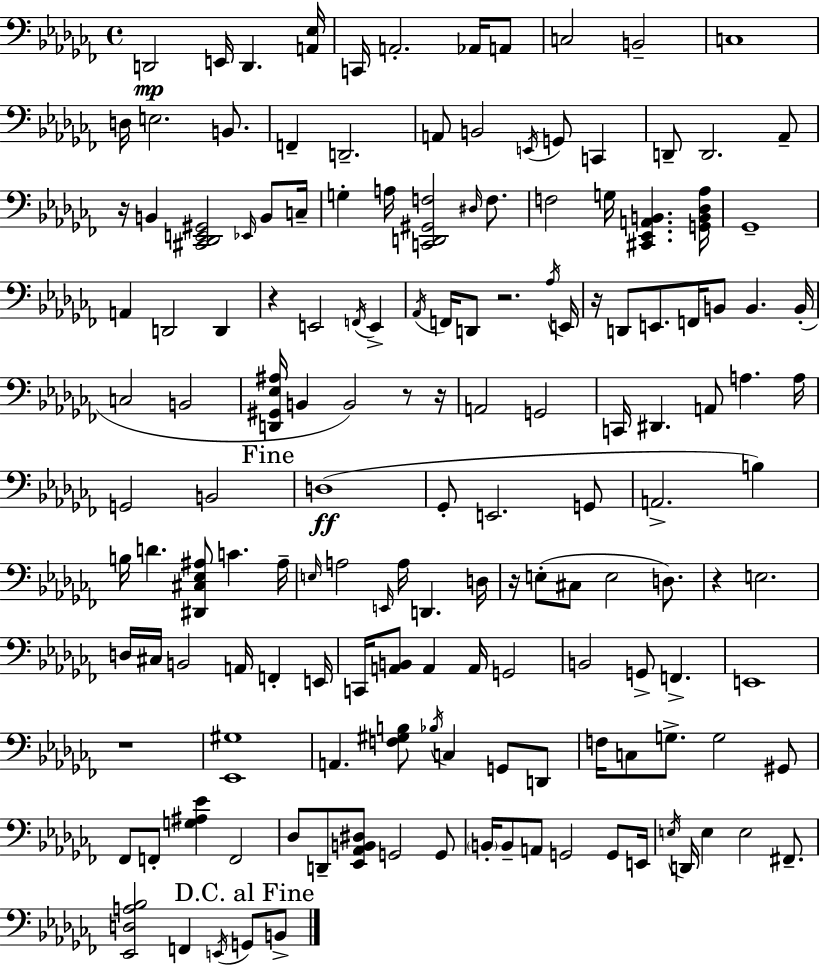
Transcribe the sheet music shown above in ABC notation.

X:1
T:
M:C
L:1/8
K:Abm clef=bass
!mp!=D,,4 =E,,/2 =D,,3 [=A,,_E,]/2 | =C,,/2 .=A,,6 _A,,/2 =A,, | =C,4 !tenuto!=B,,4 | =C,8 |
=D,/2 =E,6 =B,,3/2 | !tenuto!=F,,2 !tenuto!=D,,6 | =A,, =B,,4 {/=E,,/2} =G,, =C,,2 | !tenuto!=D,, =D,,6 !tenuto!A,, |
z/2 =B,,2 [^C,,D,,=E,,^G,,]4 {_E,,/2} =B,, !tenuto!=C,/2 | .=G,2 =A,/2 [=C,,=D,,^G,,=F,]4 {^D,/2} =F,3/2 | =F,4 =G,/2 [^C,,E,,=A,,=B,,]3 [=G,,=B,,D,_A,]/2 | !tenuto!G,,8 |
=A,,2 =D,,4 =D,,2 | z2 =E,,4 {/=F,,/2} !accent!=E,,2 | {/A,,/2} =F,,/2 =D,, z6 {/A,/2} =E,,/2 | z/2 =D,, =E,,3/2 =F,,/2 =B,, =B,,3 (.=B,,/2 |
=C,4 =B,,4 | [=D,,^G,,E,^A,]/2 =B,,2 =B,,4) z z/2 | =A,,4 =G,,4 | =C,,/2 ^D,,3 =A,, =A,3 =A,/2 |
=G,,4 =B,,4 "^Fine"| (!ff!=D,8 | .G,, =E,,6 =G,, | !accent!=A,,6 =B,2) |
=B,/2 =D3 [^D,,^C,E,^A,] =C3 !tenuto!^A,/2 | {=E,/2} =A,4 {=E,,/2} =A,/2 =D,,3 =D,/2 | z/2 (.=E, ^C, =E,4 =D,3/2) | z2 =E,6 |
=D,/2 ^C,/2 =B,,4 =A,,/2 .=F,,2 =E,,/2 | =C,,/2 [=A,,=B,,] =A,,2 =A,,/2 =G,,4 | =B,,4 !accent!=G,, !accent!=F,,3 | =E,,8 |
z8 | [E,,^G,]8 | =A,,3 [=F,^G,=B,] {/_B,/2} =C,2 =G,, =D,, | =F,/2 =C, !accent!=G,3/2 =G,4 ^G,, |
F,, .=F,, [=G,^A,E]2 =F,,4 | D, !tenuto!=D,, [E,,A,,=B,,^D,] =G,,4 =G,, | .=B,,/2 !tenuto!=B,, =A,, =G,,4 =G,, =E,,/2 | {/=E,/2} =D,,/2 =E,2 =E,4 !tenuto!^F,,3/2 |
[E,,=D,=A,B,]4 =F,,2 {/=E,,/2} =G,, !accent!=B,, "^D.C. al Fine"|]